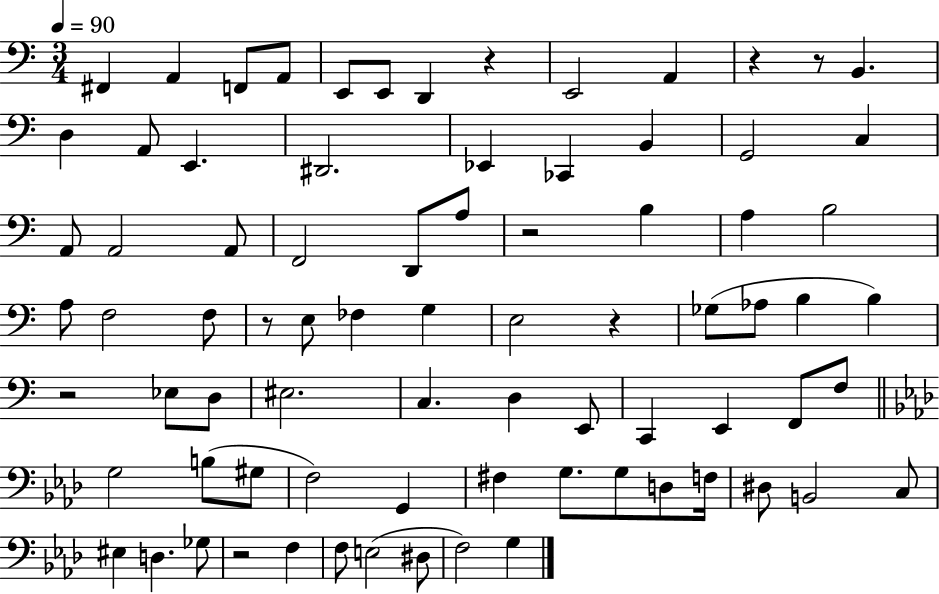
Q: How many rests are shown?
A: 8